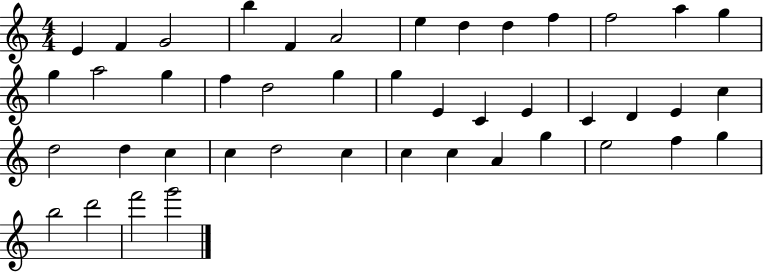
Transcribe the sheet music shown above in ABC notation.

X:1
T:
M:4/4
L:1/8
K:C
E2 F2 G4 | b2 F2 A4 | e2 d2 d2 f2 | f4 a2 g2 |
g2 a4 g2 | f2 d4 g2 | g2 E2 C2 E2 | C2 D2 E2 c2 |
d4 d2 c2 | c2 d4 c2 | c2 c2 A2 g2 | e4 f2 g2 |
b4 d'4 | f'4 g'4 |]